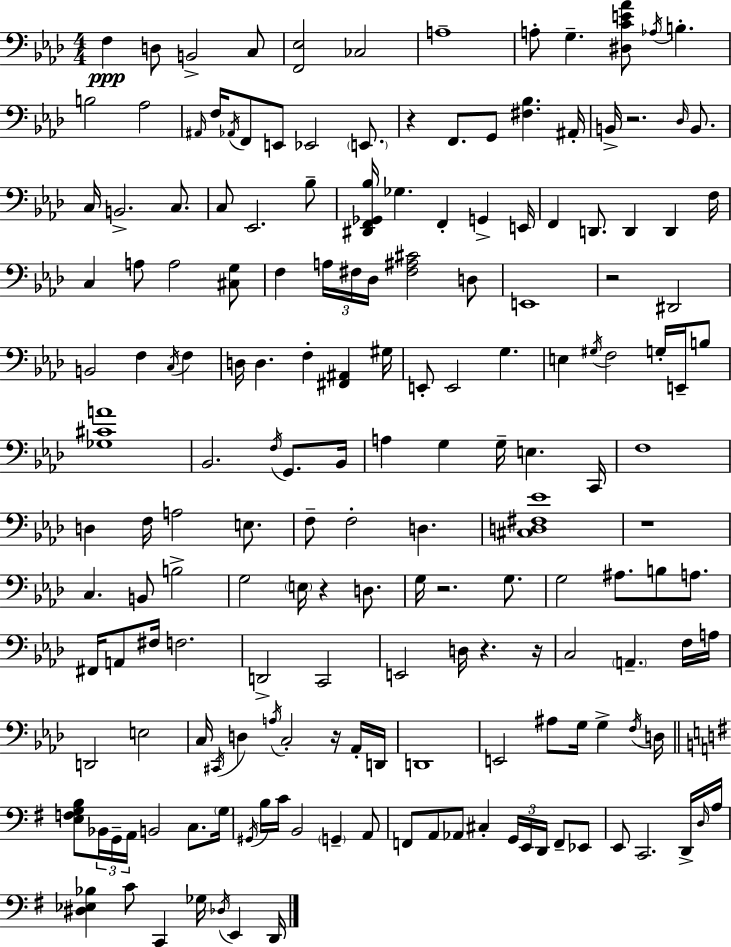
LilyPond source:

{
  \clef bass
  \numericTimeSignature
  \time 4/4
  \key aes \major
  f4\ppp d8 b,2-> c8 | <f, ees>2 ces2 | a1-- | a8-. g4.-- <dis c' e' aes'>8 \acciaccatura { aes16 } b4.-. | \break b2 aes2 | \grace { ais,16 } f16 \acciaccatura { aes,16 } f,8 e,8 ees,2 \parenthesize e,8. | r4 f,8. g,8 <fis bes>4. ais,16-. | b,16-> r2. \grace { des16 } b,8. | \break c16 b,2.-> c8. | c8 ees,2. bes8-- | <dis, f, ges, bes>16 ges4. f,4-. g,4-> e,16 | f,4 d,8. d,4 d,4 f16 | \break c4 a8 a2 <cis g>8 | f4 \tuplet 3/2 { a16 fis16 des16 } <fis ais cis'>2 d8 | e,1 | r2 dis,2 | \break b,2 f4 \acciaccatura { c16 } f4 | d16 d4. f4-. <fis, ais,>4 gis16 | e,8-. e,2 g4. | e4 \acciaccatura { gis16 } f2 g16-. e,16-- b8 | \break <ges cis' a'>1 | bes,2. \acciaccatura { f16 } g,8. bes,16 | a4 g4 g16-- e4. c,16 | f1 | \break d4 f16 a2 e8. | f8-- f2-. d4. | <cis d fis ees'>1 | r1 | \break c4. b,8 b2-> | g2 \parenthesize e16 r4 d8. | g16 r2. g8. | g2 ais8. b8 a8. | \break fis,16 a,8 fis16 f2. | d,2-> c,2 | e,2 d16 r4. r16 | c2 \parenthesize a,4.-- f16 a16 | \break d,2 e2 | c16 \acciaccatura { cis,16 } d4 \acciaccatura { a16 } c2-. r16 aes,16-. d,16 | d,1 | e,2 ais8 g16 g4-> \acciaccatura { f16 } d16 | \break \bar "||" \break \key e \minor <e f g b>8 \tuplet 3/2 { bes,16 g,16-- a,16 } b,2 c8. \parenthesize g16 | \acciaccatura { gis,16 } b16 c'16 b,2 \parenthesize g,4-- a,8 | f,8 a,8 aes,8 cis4-. \tuplet 3/2 { g,16 e,16 d,16 } f,8-- ees,8 | e,8 c,2. d,16-> \grace { d16 } a16 | \break <dis ees bes>4 c'8 c,4 ges16 \acciaccatura { des16 } e,4 d,16 | \bar "|."
}